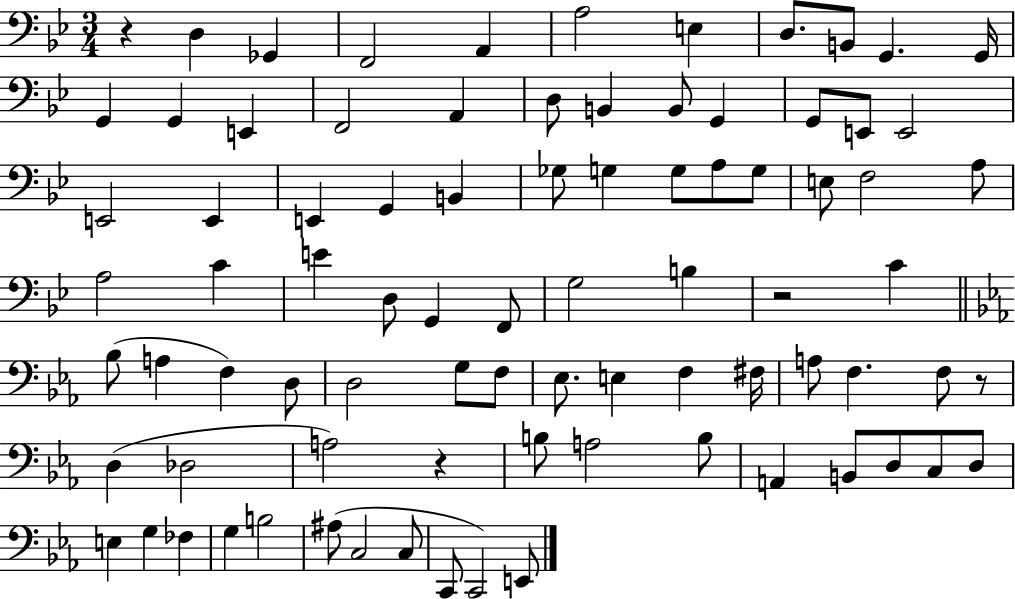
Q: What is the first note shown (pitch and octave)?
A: D3